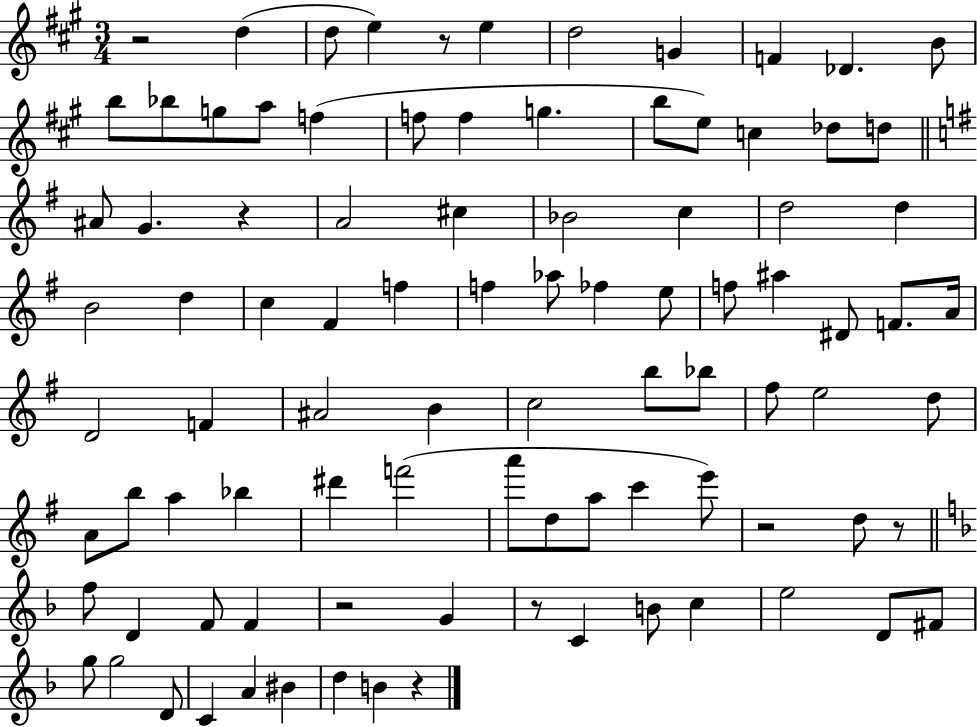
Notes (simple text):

R/h D5/q D5/e E5/q R/e E5/q D5/h G4/q F4/q Db4/q. B4/e B5/e Bb5/e G5/e A5/e F5/q F5/e F5/q G5/q. B5/e E5/e C5/q Db5/e D5/e A#4/e G4/q. R/q A4/h C#5/q Bb4/h C5/q D5/h D5/q B4/h D5/q C5/q F#4/q F5/q F5/q Ab5/e Fb5/q E5/e F5/e A#5/q D#4/e F4/e. A4/s D4/h F4/q A#4/h B4/q C5/h B5/e Bb5/e F#5/e E5/h D5/e A4/e B5/e A5/q Bb5/q D#6/q F6/h A6/e D5/e A5/e C6/q E6/e R/h D5/e R/e F5/e D4/q F4/e F4/q R/h G4/q R/e C4/q B4/e C5/q E5/h D4/e F#4/e G5/e G5/h D4/e C4/q A4/q B#4/q D5/q B4/q R/q